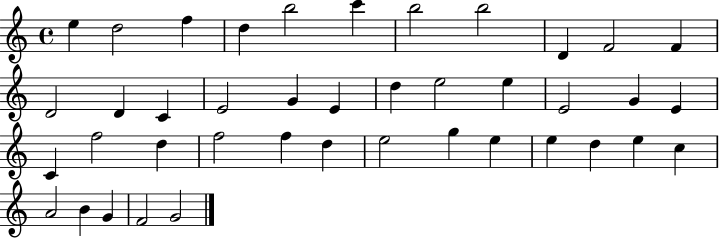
E5/q D5/h F5/q D5/q B5/h C6/q B5/h B5/h D4/q F4/h F4/q D4/h D4/q C4/q E4/h G4/q E4/q D5/q E5/h E5/q E4/h G4/q E4/q C4/q F5/h D5/q F5/h F5/q D5/q E5/h G5/q E5/q E5/q D5/q E5/q C5/q A4/h B4/q G4/q F4/h G4/h